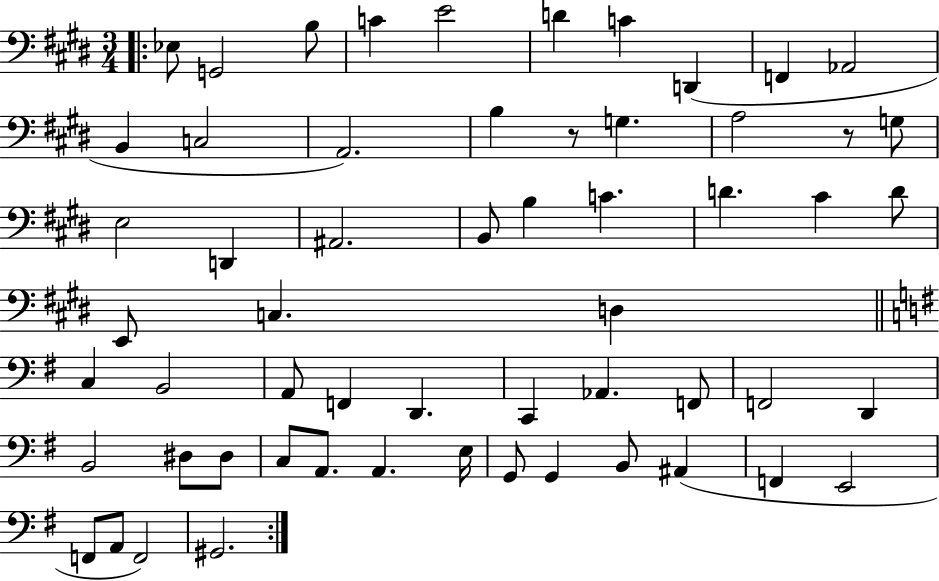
X:1
T:
M:3/4
L:1/8
K:E clef=bass
|: _E, =G,,4 B, | =C2 E4 | =D2 =C2 (=D,,2 | =F,,2 _A,,4 |
B,,2 =C,4 | A,,6) | B,2 z =G,3 | A,4 z =G, |
E,4 =D,,2 | ^A,,6 | B,, B,2 =C3 | =D3 C2 =D |
E,, =C,3 =D,2 ||
K:Em clef=bass
C,2 B,,4 | A,, =F,,2 D,,3 | C,,2 _A,,3 =F,, | =F,,4 D,,2 |
B,,4 ^D, ^D, | C, A,,3/2 A,,3 E,/2 | G,, G,,2 B,, (^A,,2 | =F,,2 E,,4 |
=F,, A,, =F,,4) | ^G,,6 :|